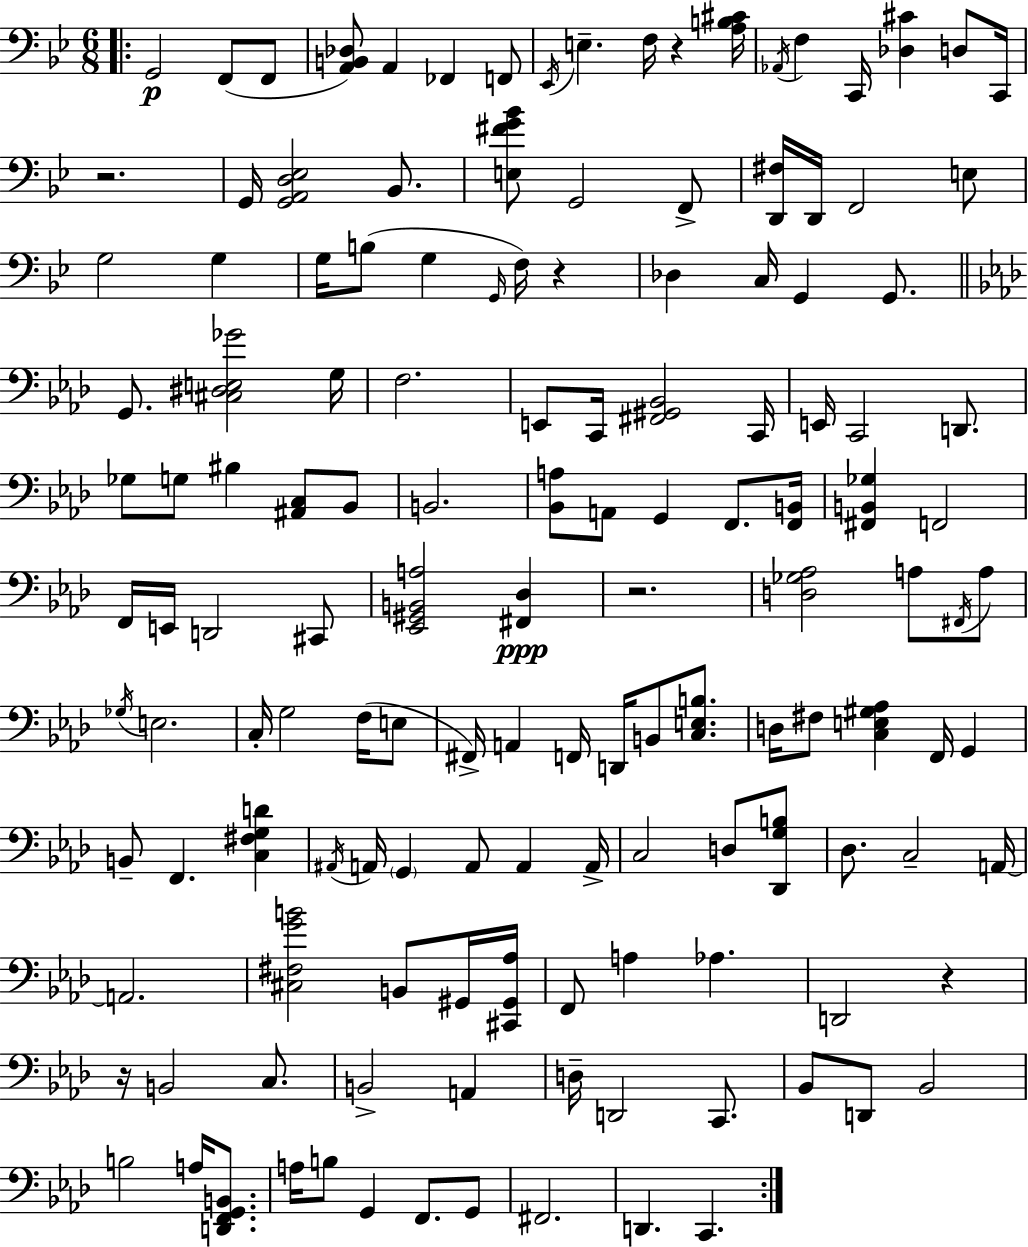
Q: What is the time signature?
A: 6/8